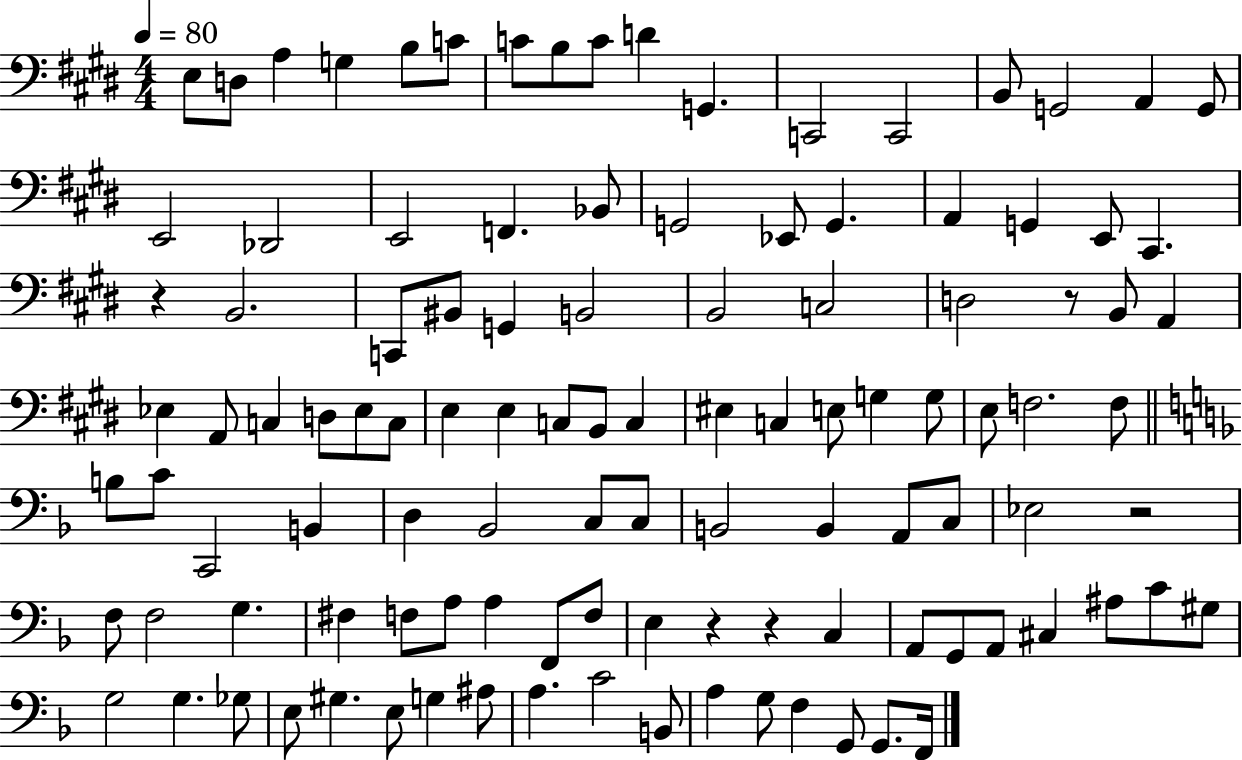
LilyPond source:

{
  \clef bass
  \numericTimeSignature
  \time 4/4
  \key e \major
  \tempo 4 = 80
  e8 d8 a4 g4 b8 c'8 | c'8 b8 c'8 d'4 g,4. | c,2 c,2 | b,8 g,2 a,4 g,8 | \break e,2 des,2 | e,2 f,4. bes,8 | g,2 ees,8 g,4. | a,4 g,4 e,8 cis,4. | \break r4 b,2. | c,8 bis,8 g,4 b,2 | b,2 c2 | d2 r8 b,8 a,4 | \break ees4 a,8 c4 d8 ees8 c8 | e4 e4 c8 b,8 c4 | eis4 c4 e8 g4 g8 | e8 f2. f8 | \break \bar "||" \break \key f \major b8 c'8 c,2 b,4 | d4 bes,2 c8 c8 | b,2 b,4 a,8 c8 | ees2 r2 | \break f8 f2 g4. | fis4 f8 a8 a4 f,8 f8 | e4 r4 r4 c4 | a,8 g,8 a,8 cis4 ais8 c'8 gis8 | \break g2 g4. ges8 | e8 gis4. e8 g4 ais8 | a4. c'2 b,8 | a4 g8 f4 g,8 g,8. f,16 | \break \bar "|."
}